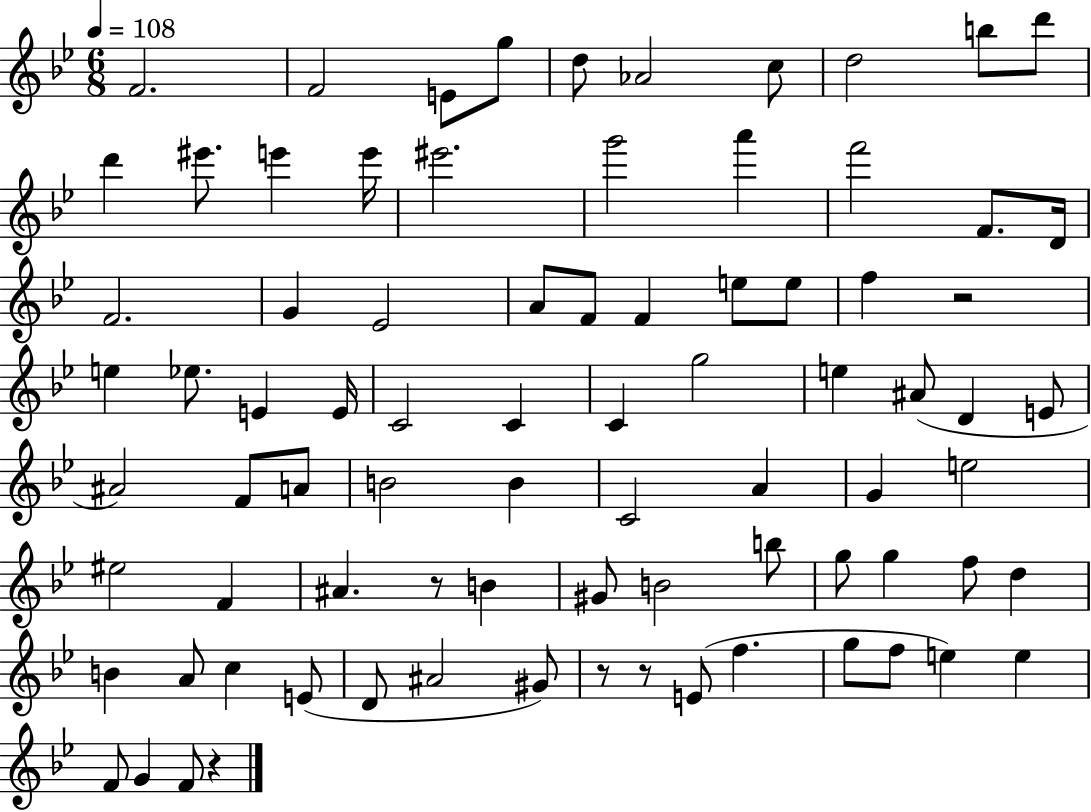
{
  \clef treble
  \numericTimeSignature
  \time 6/8
  \key bes \major
  \tempo 4 = 108
  f'2. | f'2 e'8 g''8 | d''8 aes'2 c''8 | d''2 b''8 d'''8 | \break d'''4 eis'''8. e'''4 e'''16 | eis'''2. | g'''2 a'''4 | f'''2 f'8. d'16 | \break f'2. | g'4 ees'2 | a'8 f'8 f'4 e''8 e''8 | f''4 r2 | \break e''4 ees''8. e'4 e'16 | c'2 c'4 | c'4 g''2 | e''4 ais'8( d'4 e'8 | \break ais'2) f'8 a'8 | b'2 b'4 | c'2 a'4 | g'4 e''2 | \break eis''2 f'4 | ais'4. r8 b'4 | gis'8 b'2 b''8 | g''8 g''4 f''8 d''4 | \break b'4 a'8 c''4 e'8( | d'8 ais'2 gis'8) | r8 r8 e'8( f''4. | g''8 f''8 e''4) e''4 | \break f'8 g'4 f'8 r4 | \bar "|."
}